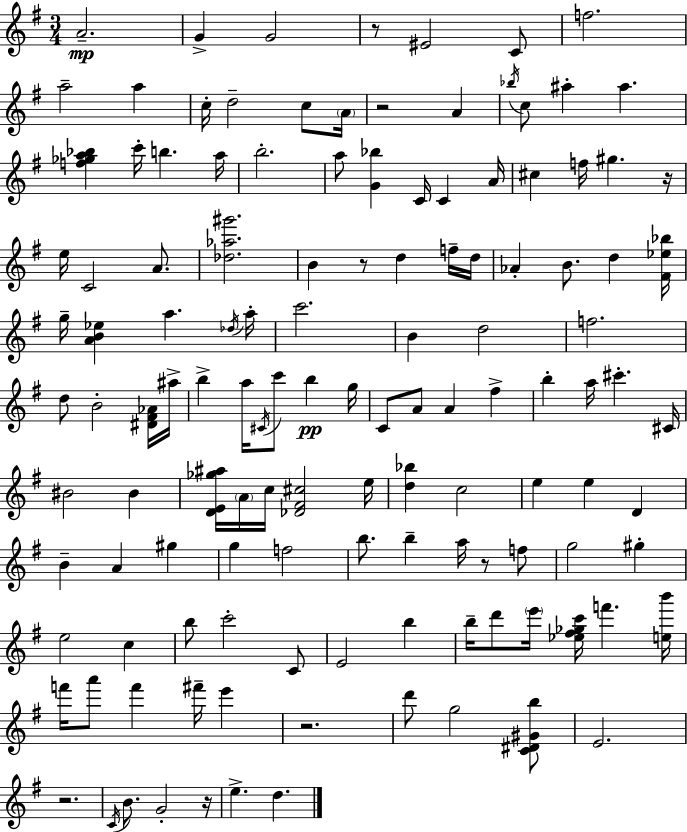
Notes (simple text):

A4/h. G4/q G4/h R/e E#4/h C4/e F5/h. A5/h A5/q C5/s D5/h C5/e A4/s R/h A4/q {Bb5/s} C5/e A#5/q A#5/q. [F5,Gb5,A5,Bb5]/q C6/s B5/q. A5/s B5/h. A5/e [G4,Bb5]/q C4/s C4/q A4/s C#5/q F5/s G#5/q. R/s E5/s C4/h A4/e. [Db5,Ab5,G#6]/h. B4/q R/e D5/q F5/s D5/s Ab4/q B4/e. D5/q [F#4,Eb5,Bb5]/s G5/s [A4,B4,Eb5]/q A5/q. {Db5/s} A5/s C6/h. B4/q D5/h F5/h. D5/e B4/h [D#4,F#4,Ab4]/s A#5/s B5/q A5/s {C#4/s} C6/e B5/q G5/s C4/e A4/e A4/q F#5/q B5/q A5/s C#6/q. C#4/s B#4/h B#4/q [D4,E4,Gb5,A#5]/s A4/s C5/s [Db4,F#4,C#5]/h E5/s [D5,Bb5]/q C5/h E5/q E5/q D4/q B4/q A4/q G#5/q G5/q F5/h B5/e. B5/q A5/s R/e F5/e G5/h G#5/q E5/h C5/q B5/e C6/h C4/e E4/h B5/q B5/s D6/e E6/s [Eb5,F#5,Gb5,C6]/s F6/q. [E5,B6]/s F6/s A6/e F6/q F#6/s E6/q R/h. D6/e G5/h [C4,D#4,G#4,B5]/e E4/h. R/h. {C4/s} B4/e. G4/h R/s E5/q. D5/q.